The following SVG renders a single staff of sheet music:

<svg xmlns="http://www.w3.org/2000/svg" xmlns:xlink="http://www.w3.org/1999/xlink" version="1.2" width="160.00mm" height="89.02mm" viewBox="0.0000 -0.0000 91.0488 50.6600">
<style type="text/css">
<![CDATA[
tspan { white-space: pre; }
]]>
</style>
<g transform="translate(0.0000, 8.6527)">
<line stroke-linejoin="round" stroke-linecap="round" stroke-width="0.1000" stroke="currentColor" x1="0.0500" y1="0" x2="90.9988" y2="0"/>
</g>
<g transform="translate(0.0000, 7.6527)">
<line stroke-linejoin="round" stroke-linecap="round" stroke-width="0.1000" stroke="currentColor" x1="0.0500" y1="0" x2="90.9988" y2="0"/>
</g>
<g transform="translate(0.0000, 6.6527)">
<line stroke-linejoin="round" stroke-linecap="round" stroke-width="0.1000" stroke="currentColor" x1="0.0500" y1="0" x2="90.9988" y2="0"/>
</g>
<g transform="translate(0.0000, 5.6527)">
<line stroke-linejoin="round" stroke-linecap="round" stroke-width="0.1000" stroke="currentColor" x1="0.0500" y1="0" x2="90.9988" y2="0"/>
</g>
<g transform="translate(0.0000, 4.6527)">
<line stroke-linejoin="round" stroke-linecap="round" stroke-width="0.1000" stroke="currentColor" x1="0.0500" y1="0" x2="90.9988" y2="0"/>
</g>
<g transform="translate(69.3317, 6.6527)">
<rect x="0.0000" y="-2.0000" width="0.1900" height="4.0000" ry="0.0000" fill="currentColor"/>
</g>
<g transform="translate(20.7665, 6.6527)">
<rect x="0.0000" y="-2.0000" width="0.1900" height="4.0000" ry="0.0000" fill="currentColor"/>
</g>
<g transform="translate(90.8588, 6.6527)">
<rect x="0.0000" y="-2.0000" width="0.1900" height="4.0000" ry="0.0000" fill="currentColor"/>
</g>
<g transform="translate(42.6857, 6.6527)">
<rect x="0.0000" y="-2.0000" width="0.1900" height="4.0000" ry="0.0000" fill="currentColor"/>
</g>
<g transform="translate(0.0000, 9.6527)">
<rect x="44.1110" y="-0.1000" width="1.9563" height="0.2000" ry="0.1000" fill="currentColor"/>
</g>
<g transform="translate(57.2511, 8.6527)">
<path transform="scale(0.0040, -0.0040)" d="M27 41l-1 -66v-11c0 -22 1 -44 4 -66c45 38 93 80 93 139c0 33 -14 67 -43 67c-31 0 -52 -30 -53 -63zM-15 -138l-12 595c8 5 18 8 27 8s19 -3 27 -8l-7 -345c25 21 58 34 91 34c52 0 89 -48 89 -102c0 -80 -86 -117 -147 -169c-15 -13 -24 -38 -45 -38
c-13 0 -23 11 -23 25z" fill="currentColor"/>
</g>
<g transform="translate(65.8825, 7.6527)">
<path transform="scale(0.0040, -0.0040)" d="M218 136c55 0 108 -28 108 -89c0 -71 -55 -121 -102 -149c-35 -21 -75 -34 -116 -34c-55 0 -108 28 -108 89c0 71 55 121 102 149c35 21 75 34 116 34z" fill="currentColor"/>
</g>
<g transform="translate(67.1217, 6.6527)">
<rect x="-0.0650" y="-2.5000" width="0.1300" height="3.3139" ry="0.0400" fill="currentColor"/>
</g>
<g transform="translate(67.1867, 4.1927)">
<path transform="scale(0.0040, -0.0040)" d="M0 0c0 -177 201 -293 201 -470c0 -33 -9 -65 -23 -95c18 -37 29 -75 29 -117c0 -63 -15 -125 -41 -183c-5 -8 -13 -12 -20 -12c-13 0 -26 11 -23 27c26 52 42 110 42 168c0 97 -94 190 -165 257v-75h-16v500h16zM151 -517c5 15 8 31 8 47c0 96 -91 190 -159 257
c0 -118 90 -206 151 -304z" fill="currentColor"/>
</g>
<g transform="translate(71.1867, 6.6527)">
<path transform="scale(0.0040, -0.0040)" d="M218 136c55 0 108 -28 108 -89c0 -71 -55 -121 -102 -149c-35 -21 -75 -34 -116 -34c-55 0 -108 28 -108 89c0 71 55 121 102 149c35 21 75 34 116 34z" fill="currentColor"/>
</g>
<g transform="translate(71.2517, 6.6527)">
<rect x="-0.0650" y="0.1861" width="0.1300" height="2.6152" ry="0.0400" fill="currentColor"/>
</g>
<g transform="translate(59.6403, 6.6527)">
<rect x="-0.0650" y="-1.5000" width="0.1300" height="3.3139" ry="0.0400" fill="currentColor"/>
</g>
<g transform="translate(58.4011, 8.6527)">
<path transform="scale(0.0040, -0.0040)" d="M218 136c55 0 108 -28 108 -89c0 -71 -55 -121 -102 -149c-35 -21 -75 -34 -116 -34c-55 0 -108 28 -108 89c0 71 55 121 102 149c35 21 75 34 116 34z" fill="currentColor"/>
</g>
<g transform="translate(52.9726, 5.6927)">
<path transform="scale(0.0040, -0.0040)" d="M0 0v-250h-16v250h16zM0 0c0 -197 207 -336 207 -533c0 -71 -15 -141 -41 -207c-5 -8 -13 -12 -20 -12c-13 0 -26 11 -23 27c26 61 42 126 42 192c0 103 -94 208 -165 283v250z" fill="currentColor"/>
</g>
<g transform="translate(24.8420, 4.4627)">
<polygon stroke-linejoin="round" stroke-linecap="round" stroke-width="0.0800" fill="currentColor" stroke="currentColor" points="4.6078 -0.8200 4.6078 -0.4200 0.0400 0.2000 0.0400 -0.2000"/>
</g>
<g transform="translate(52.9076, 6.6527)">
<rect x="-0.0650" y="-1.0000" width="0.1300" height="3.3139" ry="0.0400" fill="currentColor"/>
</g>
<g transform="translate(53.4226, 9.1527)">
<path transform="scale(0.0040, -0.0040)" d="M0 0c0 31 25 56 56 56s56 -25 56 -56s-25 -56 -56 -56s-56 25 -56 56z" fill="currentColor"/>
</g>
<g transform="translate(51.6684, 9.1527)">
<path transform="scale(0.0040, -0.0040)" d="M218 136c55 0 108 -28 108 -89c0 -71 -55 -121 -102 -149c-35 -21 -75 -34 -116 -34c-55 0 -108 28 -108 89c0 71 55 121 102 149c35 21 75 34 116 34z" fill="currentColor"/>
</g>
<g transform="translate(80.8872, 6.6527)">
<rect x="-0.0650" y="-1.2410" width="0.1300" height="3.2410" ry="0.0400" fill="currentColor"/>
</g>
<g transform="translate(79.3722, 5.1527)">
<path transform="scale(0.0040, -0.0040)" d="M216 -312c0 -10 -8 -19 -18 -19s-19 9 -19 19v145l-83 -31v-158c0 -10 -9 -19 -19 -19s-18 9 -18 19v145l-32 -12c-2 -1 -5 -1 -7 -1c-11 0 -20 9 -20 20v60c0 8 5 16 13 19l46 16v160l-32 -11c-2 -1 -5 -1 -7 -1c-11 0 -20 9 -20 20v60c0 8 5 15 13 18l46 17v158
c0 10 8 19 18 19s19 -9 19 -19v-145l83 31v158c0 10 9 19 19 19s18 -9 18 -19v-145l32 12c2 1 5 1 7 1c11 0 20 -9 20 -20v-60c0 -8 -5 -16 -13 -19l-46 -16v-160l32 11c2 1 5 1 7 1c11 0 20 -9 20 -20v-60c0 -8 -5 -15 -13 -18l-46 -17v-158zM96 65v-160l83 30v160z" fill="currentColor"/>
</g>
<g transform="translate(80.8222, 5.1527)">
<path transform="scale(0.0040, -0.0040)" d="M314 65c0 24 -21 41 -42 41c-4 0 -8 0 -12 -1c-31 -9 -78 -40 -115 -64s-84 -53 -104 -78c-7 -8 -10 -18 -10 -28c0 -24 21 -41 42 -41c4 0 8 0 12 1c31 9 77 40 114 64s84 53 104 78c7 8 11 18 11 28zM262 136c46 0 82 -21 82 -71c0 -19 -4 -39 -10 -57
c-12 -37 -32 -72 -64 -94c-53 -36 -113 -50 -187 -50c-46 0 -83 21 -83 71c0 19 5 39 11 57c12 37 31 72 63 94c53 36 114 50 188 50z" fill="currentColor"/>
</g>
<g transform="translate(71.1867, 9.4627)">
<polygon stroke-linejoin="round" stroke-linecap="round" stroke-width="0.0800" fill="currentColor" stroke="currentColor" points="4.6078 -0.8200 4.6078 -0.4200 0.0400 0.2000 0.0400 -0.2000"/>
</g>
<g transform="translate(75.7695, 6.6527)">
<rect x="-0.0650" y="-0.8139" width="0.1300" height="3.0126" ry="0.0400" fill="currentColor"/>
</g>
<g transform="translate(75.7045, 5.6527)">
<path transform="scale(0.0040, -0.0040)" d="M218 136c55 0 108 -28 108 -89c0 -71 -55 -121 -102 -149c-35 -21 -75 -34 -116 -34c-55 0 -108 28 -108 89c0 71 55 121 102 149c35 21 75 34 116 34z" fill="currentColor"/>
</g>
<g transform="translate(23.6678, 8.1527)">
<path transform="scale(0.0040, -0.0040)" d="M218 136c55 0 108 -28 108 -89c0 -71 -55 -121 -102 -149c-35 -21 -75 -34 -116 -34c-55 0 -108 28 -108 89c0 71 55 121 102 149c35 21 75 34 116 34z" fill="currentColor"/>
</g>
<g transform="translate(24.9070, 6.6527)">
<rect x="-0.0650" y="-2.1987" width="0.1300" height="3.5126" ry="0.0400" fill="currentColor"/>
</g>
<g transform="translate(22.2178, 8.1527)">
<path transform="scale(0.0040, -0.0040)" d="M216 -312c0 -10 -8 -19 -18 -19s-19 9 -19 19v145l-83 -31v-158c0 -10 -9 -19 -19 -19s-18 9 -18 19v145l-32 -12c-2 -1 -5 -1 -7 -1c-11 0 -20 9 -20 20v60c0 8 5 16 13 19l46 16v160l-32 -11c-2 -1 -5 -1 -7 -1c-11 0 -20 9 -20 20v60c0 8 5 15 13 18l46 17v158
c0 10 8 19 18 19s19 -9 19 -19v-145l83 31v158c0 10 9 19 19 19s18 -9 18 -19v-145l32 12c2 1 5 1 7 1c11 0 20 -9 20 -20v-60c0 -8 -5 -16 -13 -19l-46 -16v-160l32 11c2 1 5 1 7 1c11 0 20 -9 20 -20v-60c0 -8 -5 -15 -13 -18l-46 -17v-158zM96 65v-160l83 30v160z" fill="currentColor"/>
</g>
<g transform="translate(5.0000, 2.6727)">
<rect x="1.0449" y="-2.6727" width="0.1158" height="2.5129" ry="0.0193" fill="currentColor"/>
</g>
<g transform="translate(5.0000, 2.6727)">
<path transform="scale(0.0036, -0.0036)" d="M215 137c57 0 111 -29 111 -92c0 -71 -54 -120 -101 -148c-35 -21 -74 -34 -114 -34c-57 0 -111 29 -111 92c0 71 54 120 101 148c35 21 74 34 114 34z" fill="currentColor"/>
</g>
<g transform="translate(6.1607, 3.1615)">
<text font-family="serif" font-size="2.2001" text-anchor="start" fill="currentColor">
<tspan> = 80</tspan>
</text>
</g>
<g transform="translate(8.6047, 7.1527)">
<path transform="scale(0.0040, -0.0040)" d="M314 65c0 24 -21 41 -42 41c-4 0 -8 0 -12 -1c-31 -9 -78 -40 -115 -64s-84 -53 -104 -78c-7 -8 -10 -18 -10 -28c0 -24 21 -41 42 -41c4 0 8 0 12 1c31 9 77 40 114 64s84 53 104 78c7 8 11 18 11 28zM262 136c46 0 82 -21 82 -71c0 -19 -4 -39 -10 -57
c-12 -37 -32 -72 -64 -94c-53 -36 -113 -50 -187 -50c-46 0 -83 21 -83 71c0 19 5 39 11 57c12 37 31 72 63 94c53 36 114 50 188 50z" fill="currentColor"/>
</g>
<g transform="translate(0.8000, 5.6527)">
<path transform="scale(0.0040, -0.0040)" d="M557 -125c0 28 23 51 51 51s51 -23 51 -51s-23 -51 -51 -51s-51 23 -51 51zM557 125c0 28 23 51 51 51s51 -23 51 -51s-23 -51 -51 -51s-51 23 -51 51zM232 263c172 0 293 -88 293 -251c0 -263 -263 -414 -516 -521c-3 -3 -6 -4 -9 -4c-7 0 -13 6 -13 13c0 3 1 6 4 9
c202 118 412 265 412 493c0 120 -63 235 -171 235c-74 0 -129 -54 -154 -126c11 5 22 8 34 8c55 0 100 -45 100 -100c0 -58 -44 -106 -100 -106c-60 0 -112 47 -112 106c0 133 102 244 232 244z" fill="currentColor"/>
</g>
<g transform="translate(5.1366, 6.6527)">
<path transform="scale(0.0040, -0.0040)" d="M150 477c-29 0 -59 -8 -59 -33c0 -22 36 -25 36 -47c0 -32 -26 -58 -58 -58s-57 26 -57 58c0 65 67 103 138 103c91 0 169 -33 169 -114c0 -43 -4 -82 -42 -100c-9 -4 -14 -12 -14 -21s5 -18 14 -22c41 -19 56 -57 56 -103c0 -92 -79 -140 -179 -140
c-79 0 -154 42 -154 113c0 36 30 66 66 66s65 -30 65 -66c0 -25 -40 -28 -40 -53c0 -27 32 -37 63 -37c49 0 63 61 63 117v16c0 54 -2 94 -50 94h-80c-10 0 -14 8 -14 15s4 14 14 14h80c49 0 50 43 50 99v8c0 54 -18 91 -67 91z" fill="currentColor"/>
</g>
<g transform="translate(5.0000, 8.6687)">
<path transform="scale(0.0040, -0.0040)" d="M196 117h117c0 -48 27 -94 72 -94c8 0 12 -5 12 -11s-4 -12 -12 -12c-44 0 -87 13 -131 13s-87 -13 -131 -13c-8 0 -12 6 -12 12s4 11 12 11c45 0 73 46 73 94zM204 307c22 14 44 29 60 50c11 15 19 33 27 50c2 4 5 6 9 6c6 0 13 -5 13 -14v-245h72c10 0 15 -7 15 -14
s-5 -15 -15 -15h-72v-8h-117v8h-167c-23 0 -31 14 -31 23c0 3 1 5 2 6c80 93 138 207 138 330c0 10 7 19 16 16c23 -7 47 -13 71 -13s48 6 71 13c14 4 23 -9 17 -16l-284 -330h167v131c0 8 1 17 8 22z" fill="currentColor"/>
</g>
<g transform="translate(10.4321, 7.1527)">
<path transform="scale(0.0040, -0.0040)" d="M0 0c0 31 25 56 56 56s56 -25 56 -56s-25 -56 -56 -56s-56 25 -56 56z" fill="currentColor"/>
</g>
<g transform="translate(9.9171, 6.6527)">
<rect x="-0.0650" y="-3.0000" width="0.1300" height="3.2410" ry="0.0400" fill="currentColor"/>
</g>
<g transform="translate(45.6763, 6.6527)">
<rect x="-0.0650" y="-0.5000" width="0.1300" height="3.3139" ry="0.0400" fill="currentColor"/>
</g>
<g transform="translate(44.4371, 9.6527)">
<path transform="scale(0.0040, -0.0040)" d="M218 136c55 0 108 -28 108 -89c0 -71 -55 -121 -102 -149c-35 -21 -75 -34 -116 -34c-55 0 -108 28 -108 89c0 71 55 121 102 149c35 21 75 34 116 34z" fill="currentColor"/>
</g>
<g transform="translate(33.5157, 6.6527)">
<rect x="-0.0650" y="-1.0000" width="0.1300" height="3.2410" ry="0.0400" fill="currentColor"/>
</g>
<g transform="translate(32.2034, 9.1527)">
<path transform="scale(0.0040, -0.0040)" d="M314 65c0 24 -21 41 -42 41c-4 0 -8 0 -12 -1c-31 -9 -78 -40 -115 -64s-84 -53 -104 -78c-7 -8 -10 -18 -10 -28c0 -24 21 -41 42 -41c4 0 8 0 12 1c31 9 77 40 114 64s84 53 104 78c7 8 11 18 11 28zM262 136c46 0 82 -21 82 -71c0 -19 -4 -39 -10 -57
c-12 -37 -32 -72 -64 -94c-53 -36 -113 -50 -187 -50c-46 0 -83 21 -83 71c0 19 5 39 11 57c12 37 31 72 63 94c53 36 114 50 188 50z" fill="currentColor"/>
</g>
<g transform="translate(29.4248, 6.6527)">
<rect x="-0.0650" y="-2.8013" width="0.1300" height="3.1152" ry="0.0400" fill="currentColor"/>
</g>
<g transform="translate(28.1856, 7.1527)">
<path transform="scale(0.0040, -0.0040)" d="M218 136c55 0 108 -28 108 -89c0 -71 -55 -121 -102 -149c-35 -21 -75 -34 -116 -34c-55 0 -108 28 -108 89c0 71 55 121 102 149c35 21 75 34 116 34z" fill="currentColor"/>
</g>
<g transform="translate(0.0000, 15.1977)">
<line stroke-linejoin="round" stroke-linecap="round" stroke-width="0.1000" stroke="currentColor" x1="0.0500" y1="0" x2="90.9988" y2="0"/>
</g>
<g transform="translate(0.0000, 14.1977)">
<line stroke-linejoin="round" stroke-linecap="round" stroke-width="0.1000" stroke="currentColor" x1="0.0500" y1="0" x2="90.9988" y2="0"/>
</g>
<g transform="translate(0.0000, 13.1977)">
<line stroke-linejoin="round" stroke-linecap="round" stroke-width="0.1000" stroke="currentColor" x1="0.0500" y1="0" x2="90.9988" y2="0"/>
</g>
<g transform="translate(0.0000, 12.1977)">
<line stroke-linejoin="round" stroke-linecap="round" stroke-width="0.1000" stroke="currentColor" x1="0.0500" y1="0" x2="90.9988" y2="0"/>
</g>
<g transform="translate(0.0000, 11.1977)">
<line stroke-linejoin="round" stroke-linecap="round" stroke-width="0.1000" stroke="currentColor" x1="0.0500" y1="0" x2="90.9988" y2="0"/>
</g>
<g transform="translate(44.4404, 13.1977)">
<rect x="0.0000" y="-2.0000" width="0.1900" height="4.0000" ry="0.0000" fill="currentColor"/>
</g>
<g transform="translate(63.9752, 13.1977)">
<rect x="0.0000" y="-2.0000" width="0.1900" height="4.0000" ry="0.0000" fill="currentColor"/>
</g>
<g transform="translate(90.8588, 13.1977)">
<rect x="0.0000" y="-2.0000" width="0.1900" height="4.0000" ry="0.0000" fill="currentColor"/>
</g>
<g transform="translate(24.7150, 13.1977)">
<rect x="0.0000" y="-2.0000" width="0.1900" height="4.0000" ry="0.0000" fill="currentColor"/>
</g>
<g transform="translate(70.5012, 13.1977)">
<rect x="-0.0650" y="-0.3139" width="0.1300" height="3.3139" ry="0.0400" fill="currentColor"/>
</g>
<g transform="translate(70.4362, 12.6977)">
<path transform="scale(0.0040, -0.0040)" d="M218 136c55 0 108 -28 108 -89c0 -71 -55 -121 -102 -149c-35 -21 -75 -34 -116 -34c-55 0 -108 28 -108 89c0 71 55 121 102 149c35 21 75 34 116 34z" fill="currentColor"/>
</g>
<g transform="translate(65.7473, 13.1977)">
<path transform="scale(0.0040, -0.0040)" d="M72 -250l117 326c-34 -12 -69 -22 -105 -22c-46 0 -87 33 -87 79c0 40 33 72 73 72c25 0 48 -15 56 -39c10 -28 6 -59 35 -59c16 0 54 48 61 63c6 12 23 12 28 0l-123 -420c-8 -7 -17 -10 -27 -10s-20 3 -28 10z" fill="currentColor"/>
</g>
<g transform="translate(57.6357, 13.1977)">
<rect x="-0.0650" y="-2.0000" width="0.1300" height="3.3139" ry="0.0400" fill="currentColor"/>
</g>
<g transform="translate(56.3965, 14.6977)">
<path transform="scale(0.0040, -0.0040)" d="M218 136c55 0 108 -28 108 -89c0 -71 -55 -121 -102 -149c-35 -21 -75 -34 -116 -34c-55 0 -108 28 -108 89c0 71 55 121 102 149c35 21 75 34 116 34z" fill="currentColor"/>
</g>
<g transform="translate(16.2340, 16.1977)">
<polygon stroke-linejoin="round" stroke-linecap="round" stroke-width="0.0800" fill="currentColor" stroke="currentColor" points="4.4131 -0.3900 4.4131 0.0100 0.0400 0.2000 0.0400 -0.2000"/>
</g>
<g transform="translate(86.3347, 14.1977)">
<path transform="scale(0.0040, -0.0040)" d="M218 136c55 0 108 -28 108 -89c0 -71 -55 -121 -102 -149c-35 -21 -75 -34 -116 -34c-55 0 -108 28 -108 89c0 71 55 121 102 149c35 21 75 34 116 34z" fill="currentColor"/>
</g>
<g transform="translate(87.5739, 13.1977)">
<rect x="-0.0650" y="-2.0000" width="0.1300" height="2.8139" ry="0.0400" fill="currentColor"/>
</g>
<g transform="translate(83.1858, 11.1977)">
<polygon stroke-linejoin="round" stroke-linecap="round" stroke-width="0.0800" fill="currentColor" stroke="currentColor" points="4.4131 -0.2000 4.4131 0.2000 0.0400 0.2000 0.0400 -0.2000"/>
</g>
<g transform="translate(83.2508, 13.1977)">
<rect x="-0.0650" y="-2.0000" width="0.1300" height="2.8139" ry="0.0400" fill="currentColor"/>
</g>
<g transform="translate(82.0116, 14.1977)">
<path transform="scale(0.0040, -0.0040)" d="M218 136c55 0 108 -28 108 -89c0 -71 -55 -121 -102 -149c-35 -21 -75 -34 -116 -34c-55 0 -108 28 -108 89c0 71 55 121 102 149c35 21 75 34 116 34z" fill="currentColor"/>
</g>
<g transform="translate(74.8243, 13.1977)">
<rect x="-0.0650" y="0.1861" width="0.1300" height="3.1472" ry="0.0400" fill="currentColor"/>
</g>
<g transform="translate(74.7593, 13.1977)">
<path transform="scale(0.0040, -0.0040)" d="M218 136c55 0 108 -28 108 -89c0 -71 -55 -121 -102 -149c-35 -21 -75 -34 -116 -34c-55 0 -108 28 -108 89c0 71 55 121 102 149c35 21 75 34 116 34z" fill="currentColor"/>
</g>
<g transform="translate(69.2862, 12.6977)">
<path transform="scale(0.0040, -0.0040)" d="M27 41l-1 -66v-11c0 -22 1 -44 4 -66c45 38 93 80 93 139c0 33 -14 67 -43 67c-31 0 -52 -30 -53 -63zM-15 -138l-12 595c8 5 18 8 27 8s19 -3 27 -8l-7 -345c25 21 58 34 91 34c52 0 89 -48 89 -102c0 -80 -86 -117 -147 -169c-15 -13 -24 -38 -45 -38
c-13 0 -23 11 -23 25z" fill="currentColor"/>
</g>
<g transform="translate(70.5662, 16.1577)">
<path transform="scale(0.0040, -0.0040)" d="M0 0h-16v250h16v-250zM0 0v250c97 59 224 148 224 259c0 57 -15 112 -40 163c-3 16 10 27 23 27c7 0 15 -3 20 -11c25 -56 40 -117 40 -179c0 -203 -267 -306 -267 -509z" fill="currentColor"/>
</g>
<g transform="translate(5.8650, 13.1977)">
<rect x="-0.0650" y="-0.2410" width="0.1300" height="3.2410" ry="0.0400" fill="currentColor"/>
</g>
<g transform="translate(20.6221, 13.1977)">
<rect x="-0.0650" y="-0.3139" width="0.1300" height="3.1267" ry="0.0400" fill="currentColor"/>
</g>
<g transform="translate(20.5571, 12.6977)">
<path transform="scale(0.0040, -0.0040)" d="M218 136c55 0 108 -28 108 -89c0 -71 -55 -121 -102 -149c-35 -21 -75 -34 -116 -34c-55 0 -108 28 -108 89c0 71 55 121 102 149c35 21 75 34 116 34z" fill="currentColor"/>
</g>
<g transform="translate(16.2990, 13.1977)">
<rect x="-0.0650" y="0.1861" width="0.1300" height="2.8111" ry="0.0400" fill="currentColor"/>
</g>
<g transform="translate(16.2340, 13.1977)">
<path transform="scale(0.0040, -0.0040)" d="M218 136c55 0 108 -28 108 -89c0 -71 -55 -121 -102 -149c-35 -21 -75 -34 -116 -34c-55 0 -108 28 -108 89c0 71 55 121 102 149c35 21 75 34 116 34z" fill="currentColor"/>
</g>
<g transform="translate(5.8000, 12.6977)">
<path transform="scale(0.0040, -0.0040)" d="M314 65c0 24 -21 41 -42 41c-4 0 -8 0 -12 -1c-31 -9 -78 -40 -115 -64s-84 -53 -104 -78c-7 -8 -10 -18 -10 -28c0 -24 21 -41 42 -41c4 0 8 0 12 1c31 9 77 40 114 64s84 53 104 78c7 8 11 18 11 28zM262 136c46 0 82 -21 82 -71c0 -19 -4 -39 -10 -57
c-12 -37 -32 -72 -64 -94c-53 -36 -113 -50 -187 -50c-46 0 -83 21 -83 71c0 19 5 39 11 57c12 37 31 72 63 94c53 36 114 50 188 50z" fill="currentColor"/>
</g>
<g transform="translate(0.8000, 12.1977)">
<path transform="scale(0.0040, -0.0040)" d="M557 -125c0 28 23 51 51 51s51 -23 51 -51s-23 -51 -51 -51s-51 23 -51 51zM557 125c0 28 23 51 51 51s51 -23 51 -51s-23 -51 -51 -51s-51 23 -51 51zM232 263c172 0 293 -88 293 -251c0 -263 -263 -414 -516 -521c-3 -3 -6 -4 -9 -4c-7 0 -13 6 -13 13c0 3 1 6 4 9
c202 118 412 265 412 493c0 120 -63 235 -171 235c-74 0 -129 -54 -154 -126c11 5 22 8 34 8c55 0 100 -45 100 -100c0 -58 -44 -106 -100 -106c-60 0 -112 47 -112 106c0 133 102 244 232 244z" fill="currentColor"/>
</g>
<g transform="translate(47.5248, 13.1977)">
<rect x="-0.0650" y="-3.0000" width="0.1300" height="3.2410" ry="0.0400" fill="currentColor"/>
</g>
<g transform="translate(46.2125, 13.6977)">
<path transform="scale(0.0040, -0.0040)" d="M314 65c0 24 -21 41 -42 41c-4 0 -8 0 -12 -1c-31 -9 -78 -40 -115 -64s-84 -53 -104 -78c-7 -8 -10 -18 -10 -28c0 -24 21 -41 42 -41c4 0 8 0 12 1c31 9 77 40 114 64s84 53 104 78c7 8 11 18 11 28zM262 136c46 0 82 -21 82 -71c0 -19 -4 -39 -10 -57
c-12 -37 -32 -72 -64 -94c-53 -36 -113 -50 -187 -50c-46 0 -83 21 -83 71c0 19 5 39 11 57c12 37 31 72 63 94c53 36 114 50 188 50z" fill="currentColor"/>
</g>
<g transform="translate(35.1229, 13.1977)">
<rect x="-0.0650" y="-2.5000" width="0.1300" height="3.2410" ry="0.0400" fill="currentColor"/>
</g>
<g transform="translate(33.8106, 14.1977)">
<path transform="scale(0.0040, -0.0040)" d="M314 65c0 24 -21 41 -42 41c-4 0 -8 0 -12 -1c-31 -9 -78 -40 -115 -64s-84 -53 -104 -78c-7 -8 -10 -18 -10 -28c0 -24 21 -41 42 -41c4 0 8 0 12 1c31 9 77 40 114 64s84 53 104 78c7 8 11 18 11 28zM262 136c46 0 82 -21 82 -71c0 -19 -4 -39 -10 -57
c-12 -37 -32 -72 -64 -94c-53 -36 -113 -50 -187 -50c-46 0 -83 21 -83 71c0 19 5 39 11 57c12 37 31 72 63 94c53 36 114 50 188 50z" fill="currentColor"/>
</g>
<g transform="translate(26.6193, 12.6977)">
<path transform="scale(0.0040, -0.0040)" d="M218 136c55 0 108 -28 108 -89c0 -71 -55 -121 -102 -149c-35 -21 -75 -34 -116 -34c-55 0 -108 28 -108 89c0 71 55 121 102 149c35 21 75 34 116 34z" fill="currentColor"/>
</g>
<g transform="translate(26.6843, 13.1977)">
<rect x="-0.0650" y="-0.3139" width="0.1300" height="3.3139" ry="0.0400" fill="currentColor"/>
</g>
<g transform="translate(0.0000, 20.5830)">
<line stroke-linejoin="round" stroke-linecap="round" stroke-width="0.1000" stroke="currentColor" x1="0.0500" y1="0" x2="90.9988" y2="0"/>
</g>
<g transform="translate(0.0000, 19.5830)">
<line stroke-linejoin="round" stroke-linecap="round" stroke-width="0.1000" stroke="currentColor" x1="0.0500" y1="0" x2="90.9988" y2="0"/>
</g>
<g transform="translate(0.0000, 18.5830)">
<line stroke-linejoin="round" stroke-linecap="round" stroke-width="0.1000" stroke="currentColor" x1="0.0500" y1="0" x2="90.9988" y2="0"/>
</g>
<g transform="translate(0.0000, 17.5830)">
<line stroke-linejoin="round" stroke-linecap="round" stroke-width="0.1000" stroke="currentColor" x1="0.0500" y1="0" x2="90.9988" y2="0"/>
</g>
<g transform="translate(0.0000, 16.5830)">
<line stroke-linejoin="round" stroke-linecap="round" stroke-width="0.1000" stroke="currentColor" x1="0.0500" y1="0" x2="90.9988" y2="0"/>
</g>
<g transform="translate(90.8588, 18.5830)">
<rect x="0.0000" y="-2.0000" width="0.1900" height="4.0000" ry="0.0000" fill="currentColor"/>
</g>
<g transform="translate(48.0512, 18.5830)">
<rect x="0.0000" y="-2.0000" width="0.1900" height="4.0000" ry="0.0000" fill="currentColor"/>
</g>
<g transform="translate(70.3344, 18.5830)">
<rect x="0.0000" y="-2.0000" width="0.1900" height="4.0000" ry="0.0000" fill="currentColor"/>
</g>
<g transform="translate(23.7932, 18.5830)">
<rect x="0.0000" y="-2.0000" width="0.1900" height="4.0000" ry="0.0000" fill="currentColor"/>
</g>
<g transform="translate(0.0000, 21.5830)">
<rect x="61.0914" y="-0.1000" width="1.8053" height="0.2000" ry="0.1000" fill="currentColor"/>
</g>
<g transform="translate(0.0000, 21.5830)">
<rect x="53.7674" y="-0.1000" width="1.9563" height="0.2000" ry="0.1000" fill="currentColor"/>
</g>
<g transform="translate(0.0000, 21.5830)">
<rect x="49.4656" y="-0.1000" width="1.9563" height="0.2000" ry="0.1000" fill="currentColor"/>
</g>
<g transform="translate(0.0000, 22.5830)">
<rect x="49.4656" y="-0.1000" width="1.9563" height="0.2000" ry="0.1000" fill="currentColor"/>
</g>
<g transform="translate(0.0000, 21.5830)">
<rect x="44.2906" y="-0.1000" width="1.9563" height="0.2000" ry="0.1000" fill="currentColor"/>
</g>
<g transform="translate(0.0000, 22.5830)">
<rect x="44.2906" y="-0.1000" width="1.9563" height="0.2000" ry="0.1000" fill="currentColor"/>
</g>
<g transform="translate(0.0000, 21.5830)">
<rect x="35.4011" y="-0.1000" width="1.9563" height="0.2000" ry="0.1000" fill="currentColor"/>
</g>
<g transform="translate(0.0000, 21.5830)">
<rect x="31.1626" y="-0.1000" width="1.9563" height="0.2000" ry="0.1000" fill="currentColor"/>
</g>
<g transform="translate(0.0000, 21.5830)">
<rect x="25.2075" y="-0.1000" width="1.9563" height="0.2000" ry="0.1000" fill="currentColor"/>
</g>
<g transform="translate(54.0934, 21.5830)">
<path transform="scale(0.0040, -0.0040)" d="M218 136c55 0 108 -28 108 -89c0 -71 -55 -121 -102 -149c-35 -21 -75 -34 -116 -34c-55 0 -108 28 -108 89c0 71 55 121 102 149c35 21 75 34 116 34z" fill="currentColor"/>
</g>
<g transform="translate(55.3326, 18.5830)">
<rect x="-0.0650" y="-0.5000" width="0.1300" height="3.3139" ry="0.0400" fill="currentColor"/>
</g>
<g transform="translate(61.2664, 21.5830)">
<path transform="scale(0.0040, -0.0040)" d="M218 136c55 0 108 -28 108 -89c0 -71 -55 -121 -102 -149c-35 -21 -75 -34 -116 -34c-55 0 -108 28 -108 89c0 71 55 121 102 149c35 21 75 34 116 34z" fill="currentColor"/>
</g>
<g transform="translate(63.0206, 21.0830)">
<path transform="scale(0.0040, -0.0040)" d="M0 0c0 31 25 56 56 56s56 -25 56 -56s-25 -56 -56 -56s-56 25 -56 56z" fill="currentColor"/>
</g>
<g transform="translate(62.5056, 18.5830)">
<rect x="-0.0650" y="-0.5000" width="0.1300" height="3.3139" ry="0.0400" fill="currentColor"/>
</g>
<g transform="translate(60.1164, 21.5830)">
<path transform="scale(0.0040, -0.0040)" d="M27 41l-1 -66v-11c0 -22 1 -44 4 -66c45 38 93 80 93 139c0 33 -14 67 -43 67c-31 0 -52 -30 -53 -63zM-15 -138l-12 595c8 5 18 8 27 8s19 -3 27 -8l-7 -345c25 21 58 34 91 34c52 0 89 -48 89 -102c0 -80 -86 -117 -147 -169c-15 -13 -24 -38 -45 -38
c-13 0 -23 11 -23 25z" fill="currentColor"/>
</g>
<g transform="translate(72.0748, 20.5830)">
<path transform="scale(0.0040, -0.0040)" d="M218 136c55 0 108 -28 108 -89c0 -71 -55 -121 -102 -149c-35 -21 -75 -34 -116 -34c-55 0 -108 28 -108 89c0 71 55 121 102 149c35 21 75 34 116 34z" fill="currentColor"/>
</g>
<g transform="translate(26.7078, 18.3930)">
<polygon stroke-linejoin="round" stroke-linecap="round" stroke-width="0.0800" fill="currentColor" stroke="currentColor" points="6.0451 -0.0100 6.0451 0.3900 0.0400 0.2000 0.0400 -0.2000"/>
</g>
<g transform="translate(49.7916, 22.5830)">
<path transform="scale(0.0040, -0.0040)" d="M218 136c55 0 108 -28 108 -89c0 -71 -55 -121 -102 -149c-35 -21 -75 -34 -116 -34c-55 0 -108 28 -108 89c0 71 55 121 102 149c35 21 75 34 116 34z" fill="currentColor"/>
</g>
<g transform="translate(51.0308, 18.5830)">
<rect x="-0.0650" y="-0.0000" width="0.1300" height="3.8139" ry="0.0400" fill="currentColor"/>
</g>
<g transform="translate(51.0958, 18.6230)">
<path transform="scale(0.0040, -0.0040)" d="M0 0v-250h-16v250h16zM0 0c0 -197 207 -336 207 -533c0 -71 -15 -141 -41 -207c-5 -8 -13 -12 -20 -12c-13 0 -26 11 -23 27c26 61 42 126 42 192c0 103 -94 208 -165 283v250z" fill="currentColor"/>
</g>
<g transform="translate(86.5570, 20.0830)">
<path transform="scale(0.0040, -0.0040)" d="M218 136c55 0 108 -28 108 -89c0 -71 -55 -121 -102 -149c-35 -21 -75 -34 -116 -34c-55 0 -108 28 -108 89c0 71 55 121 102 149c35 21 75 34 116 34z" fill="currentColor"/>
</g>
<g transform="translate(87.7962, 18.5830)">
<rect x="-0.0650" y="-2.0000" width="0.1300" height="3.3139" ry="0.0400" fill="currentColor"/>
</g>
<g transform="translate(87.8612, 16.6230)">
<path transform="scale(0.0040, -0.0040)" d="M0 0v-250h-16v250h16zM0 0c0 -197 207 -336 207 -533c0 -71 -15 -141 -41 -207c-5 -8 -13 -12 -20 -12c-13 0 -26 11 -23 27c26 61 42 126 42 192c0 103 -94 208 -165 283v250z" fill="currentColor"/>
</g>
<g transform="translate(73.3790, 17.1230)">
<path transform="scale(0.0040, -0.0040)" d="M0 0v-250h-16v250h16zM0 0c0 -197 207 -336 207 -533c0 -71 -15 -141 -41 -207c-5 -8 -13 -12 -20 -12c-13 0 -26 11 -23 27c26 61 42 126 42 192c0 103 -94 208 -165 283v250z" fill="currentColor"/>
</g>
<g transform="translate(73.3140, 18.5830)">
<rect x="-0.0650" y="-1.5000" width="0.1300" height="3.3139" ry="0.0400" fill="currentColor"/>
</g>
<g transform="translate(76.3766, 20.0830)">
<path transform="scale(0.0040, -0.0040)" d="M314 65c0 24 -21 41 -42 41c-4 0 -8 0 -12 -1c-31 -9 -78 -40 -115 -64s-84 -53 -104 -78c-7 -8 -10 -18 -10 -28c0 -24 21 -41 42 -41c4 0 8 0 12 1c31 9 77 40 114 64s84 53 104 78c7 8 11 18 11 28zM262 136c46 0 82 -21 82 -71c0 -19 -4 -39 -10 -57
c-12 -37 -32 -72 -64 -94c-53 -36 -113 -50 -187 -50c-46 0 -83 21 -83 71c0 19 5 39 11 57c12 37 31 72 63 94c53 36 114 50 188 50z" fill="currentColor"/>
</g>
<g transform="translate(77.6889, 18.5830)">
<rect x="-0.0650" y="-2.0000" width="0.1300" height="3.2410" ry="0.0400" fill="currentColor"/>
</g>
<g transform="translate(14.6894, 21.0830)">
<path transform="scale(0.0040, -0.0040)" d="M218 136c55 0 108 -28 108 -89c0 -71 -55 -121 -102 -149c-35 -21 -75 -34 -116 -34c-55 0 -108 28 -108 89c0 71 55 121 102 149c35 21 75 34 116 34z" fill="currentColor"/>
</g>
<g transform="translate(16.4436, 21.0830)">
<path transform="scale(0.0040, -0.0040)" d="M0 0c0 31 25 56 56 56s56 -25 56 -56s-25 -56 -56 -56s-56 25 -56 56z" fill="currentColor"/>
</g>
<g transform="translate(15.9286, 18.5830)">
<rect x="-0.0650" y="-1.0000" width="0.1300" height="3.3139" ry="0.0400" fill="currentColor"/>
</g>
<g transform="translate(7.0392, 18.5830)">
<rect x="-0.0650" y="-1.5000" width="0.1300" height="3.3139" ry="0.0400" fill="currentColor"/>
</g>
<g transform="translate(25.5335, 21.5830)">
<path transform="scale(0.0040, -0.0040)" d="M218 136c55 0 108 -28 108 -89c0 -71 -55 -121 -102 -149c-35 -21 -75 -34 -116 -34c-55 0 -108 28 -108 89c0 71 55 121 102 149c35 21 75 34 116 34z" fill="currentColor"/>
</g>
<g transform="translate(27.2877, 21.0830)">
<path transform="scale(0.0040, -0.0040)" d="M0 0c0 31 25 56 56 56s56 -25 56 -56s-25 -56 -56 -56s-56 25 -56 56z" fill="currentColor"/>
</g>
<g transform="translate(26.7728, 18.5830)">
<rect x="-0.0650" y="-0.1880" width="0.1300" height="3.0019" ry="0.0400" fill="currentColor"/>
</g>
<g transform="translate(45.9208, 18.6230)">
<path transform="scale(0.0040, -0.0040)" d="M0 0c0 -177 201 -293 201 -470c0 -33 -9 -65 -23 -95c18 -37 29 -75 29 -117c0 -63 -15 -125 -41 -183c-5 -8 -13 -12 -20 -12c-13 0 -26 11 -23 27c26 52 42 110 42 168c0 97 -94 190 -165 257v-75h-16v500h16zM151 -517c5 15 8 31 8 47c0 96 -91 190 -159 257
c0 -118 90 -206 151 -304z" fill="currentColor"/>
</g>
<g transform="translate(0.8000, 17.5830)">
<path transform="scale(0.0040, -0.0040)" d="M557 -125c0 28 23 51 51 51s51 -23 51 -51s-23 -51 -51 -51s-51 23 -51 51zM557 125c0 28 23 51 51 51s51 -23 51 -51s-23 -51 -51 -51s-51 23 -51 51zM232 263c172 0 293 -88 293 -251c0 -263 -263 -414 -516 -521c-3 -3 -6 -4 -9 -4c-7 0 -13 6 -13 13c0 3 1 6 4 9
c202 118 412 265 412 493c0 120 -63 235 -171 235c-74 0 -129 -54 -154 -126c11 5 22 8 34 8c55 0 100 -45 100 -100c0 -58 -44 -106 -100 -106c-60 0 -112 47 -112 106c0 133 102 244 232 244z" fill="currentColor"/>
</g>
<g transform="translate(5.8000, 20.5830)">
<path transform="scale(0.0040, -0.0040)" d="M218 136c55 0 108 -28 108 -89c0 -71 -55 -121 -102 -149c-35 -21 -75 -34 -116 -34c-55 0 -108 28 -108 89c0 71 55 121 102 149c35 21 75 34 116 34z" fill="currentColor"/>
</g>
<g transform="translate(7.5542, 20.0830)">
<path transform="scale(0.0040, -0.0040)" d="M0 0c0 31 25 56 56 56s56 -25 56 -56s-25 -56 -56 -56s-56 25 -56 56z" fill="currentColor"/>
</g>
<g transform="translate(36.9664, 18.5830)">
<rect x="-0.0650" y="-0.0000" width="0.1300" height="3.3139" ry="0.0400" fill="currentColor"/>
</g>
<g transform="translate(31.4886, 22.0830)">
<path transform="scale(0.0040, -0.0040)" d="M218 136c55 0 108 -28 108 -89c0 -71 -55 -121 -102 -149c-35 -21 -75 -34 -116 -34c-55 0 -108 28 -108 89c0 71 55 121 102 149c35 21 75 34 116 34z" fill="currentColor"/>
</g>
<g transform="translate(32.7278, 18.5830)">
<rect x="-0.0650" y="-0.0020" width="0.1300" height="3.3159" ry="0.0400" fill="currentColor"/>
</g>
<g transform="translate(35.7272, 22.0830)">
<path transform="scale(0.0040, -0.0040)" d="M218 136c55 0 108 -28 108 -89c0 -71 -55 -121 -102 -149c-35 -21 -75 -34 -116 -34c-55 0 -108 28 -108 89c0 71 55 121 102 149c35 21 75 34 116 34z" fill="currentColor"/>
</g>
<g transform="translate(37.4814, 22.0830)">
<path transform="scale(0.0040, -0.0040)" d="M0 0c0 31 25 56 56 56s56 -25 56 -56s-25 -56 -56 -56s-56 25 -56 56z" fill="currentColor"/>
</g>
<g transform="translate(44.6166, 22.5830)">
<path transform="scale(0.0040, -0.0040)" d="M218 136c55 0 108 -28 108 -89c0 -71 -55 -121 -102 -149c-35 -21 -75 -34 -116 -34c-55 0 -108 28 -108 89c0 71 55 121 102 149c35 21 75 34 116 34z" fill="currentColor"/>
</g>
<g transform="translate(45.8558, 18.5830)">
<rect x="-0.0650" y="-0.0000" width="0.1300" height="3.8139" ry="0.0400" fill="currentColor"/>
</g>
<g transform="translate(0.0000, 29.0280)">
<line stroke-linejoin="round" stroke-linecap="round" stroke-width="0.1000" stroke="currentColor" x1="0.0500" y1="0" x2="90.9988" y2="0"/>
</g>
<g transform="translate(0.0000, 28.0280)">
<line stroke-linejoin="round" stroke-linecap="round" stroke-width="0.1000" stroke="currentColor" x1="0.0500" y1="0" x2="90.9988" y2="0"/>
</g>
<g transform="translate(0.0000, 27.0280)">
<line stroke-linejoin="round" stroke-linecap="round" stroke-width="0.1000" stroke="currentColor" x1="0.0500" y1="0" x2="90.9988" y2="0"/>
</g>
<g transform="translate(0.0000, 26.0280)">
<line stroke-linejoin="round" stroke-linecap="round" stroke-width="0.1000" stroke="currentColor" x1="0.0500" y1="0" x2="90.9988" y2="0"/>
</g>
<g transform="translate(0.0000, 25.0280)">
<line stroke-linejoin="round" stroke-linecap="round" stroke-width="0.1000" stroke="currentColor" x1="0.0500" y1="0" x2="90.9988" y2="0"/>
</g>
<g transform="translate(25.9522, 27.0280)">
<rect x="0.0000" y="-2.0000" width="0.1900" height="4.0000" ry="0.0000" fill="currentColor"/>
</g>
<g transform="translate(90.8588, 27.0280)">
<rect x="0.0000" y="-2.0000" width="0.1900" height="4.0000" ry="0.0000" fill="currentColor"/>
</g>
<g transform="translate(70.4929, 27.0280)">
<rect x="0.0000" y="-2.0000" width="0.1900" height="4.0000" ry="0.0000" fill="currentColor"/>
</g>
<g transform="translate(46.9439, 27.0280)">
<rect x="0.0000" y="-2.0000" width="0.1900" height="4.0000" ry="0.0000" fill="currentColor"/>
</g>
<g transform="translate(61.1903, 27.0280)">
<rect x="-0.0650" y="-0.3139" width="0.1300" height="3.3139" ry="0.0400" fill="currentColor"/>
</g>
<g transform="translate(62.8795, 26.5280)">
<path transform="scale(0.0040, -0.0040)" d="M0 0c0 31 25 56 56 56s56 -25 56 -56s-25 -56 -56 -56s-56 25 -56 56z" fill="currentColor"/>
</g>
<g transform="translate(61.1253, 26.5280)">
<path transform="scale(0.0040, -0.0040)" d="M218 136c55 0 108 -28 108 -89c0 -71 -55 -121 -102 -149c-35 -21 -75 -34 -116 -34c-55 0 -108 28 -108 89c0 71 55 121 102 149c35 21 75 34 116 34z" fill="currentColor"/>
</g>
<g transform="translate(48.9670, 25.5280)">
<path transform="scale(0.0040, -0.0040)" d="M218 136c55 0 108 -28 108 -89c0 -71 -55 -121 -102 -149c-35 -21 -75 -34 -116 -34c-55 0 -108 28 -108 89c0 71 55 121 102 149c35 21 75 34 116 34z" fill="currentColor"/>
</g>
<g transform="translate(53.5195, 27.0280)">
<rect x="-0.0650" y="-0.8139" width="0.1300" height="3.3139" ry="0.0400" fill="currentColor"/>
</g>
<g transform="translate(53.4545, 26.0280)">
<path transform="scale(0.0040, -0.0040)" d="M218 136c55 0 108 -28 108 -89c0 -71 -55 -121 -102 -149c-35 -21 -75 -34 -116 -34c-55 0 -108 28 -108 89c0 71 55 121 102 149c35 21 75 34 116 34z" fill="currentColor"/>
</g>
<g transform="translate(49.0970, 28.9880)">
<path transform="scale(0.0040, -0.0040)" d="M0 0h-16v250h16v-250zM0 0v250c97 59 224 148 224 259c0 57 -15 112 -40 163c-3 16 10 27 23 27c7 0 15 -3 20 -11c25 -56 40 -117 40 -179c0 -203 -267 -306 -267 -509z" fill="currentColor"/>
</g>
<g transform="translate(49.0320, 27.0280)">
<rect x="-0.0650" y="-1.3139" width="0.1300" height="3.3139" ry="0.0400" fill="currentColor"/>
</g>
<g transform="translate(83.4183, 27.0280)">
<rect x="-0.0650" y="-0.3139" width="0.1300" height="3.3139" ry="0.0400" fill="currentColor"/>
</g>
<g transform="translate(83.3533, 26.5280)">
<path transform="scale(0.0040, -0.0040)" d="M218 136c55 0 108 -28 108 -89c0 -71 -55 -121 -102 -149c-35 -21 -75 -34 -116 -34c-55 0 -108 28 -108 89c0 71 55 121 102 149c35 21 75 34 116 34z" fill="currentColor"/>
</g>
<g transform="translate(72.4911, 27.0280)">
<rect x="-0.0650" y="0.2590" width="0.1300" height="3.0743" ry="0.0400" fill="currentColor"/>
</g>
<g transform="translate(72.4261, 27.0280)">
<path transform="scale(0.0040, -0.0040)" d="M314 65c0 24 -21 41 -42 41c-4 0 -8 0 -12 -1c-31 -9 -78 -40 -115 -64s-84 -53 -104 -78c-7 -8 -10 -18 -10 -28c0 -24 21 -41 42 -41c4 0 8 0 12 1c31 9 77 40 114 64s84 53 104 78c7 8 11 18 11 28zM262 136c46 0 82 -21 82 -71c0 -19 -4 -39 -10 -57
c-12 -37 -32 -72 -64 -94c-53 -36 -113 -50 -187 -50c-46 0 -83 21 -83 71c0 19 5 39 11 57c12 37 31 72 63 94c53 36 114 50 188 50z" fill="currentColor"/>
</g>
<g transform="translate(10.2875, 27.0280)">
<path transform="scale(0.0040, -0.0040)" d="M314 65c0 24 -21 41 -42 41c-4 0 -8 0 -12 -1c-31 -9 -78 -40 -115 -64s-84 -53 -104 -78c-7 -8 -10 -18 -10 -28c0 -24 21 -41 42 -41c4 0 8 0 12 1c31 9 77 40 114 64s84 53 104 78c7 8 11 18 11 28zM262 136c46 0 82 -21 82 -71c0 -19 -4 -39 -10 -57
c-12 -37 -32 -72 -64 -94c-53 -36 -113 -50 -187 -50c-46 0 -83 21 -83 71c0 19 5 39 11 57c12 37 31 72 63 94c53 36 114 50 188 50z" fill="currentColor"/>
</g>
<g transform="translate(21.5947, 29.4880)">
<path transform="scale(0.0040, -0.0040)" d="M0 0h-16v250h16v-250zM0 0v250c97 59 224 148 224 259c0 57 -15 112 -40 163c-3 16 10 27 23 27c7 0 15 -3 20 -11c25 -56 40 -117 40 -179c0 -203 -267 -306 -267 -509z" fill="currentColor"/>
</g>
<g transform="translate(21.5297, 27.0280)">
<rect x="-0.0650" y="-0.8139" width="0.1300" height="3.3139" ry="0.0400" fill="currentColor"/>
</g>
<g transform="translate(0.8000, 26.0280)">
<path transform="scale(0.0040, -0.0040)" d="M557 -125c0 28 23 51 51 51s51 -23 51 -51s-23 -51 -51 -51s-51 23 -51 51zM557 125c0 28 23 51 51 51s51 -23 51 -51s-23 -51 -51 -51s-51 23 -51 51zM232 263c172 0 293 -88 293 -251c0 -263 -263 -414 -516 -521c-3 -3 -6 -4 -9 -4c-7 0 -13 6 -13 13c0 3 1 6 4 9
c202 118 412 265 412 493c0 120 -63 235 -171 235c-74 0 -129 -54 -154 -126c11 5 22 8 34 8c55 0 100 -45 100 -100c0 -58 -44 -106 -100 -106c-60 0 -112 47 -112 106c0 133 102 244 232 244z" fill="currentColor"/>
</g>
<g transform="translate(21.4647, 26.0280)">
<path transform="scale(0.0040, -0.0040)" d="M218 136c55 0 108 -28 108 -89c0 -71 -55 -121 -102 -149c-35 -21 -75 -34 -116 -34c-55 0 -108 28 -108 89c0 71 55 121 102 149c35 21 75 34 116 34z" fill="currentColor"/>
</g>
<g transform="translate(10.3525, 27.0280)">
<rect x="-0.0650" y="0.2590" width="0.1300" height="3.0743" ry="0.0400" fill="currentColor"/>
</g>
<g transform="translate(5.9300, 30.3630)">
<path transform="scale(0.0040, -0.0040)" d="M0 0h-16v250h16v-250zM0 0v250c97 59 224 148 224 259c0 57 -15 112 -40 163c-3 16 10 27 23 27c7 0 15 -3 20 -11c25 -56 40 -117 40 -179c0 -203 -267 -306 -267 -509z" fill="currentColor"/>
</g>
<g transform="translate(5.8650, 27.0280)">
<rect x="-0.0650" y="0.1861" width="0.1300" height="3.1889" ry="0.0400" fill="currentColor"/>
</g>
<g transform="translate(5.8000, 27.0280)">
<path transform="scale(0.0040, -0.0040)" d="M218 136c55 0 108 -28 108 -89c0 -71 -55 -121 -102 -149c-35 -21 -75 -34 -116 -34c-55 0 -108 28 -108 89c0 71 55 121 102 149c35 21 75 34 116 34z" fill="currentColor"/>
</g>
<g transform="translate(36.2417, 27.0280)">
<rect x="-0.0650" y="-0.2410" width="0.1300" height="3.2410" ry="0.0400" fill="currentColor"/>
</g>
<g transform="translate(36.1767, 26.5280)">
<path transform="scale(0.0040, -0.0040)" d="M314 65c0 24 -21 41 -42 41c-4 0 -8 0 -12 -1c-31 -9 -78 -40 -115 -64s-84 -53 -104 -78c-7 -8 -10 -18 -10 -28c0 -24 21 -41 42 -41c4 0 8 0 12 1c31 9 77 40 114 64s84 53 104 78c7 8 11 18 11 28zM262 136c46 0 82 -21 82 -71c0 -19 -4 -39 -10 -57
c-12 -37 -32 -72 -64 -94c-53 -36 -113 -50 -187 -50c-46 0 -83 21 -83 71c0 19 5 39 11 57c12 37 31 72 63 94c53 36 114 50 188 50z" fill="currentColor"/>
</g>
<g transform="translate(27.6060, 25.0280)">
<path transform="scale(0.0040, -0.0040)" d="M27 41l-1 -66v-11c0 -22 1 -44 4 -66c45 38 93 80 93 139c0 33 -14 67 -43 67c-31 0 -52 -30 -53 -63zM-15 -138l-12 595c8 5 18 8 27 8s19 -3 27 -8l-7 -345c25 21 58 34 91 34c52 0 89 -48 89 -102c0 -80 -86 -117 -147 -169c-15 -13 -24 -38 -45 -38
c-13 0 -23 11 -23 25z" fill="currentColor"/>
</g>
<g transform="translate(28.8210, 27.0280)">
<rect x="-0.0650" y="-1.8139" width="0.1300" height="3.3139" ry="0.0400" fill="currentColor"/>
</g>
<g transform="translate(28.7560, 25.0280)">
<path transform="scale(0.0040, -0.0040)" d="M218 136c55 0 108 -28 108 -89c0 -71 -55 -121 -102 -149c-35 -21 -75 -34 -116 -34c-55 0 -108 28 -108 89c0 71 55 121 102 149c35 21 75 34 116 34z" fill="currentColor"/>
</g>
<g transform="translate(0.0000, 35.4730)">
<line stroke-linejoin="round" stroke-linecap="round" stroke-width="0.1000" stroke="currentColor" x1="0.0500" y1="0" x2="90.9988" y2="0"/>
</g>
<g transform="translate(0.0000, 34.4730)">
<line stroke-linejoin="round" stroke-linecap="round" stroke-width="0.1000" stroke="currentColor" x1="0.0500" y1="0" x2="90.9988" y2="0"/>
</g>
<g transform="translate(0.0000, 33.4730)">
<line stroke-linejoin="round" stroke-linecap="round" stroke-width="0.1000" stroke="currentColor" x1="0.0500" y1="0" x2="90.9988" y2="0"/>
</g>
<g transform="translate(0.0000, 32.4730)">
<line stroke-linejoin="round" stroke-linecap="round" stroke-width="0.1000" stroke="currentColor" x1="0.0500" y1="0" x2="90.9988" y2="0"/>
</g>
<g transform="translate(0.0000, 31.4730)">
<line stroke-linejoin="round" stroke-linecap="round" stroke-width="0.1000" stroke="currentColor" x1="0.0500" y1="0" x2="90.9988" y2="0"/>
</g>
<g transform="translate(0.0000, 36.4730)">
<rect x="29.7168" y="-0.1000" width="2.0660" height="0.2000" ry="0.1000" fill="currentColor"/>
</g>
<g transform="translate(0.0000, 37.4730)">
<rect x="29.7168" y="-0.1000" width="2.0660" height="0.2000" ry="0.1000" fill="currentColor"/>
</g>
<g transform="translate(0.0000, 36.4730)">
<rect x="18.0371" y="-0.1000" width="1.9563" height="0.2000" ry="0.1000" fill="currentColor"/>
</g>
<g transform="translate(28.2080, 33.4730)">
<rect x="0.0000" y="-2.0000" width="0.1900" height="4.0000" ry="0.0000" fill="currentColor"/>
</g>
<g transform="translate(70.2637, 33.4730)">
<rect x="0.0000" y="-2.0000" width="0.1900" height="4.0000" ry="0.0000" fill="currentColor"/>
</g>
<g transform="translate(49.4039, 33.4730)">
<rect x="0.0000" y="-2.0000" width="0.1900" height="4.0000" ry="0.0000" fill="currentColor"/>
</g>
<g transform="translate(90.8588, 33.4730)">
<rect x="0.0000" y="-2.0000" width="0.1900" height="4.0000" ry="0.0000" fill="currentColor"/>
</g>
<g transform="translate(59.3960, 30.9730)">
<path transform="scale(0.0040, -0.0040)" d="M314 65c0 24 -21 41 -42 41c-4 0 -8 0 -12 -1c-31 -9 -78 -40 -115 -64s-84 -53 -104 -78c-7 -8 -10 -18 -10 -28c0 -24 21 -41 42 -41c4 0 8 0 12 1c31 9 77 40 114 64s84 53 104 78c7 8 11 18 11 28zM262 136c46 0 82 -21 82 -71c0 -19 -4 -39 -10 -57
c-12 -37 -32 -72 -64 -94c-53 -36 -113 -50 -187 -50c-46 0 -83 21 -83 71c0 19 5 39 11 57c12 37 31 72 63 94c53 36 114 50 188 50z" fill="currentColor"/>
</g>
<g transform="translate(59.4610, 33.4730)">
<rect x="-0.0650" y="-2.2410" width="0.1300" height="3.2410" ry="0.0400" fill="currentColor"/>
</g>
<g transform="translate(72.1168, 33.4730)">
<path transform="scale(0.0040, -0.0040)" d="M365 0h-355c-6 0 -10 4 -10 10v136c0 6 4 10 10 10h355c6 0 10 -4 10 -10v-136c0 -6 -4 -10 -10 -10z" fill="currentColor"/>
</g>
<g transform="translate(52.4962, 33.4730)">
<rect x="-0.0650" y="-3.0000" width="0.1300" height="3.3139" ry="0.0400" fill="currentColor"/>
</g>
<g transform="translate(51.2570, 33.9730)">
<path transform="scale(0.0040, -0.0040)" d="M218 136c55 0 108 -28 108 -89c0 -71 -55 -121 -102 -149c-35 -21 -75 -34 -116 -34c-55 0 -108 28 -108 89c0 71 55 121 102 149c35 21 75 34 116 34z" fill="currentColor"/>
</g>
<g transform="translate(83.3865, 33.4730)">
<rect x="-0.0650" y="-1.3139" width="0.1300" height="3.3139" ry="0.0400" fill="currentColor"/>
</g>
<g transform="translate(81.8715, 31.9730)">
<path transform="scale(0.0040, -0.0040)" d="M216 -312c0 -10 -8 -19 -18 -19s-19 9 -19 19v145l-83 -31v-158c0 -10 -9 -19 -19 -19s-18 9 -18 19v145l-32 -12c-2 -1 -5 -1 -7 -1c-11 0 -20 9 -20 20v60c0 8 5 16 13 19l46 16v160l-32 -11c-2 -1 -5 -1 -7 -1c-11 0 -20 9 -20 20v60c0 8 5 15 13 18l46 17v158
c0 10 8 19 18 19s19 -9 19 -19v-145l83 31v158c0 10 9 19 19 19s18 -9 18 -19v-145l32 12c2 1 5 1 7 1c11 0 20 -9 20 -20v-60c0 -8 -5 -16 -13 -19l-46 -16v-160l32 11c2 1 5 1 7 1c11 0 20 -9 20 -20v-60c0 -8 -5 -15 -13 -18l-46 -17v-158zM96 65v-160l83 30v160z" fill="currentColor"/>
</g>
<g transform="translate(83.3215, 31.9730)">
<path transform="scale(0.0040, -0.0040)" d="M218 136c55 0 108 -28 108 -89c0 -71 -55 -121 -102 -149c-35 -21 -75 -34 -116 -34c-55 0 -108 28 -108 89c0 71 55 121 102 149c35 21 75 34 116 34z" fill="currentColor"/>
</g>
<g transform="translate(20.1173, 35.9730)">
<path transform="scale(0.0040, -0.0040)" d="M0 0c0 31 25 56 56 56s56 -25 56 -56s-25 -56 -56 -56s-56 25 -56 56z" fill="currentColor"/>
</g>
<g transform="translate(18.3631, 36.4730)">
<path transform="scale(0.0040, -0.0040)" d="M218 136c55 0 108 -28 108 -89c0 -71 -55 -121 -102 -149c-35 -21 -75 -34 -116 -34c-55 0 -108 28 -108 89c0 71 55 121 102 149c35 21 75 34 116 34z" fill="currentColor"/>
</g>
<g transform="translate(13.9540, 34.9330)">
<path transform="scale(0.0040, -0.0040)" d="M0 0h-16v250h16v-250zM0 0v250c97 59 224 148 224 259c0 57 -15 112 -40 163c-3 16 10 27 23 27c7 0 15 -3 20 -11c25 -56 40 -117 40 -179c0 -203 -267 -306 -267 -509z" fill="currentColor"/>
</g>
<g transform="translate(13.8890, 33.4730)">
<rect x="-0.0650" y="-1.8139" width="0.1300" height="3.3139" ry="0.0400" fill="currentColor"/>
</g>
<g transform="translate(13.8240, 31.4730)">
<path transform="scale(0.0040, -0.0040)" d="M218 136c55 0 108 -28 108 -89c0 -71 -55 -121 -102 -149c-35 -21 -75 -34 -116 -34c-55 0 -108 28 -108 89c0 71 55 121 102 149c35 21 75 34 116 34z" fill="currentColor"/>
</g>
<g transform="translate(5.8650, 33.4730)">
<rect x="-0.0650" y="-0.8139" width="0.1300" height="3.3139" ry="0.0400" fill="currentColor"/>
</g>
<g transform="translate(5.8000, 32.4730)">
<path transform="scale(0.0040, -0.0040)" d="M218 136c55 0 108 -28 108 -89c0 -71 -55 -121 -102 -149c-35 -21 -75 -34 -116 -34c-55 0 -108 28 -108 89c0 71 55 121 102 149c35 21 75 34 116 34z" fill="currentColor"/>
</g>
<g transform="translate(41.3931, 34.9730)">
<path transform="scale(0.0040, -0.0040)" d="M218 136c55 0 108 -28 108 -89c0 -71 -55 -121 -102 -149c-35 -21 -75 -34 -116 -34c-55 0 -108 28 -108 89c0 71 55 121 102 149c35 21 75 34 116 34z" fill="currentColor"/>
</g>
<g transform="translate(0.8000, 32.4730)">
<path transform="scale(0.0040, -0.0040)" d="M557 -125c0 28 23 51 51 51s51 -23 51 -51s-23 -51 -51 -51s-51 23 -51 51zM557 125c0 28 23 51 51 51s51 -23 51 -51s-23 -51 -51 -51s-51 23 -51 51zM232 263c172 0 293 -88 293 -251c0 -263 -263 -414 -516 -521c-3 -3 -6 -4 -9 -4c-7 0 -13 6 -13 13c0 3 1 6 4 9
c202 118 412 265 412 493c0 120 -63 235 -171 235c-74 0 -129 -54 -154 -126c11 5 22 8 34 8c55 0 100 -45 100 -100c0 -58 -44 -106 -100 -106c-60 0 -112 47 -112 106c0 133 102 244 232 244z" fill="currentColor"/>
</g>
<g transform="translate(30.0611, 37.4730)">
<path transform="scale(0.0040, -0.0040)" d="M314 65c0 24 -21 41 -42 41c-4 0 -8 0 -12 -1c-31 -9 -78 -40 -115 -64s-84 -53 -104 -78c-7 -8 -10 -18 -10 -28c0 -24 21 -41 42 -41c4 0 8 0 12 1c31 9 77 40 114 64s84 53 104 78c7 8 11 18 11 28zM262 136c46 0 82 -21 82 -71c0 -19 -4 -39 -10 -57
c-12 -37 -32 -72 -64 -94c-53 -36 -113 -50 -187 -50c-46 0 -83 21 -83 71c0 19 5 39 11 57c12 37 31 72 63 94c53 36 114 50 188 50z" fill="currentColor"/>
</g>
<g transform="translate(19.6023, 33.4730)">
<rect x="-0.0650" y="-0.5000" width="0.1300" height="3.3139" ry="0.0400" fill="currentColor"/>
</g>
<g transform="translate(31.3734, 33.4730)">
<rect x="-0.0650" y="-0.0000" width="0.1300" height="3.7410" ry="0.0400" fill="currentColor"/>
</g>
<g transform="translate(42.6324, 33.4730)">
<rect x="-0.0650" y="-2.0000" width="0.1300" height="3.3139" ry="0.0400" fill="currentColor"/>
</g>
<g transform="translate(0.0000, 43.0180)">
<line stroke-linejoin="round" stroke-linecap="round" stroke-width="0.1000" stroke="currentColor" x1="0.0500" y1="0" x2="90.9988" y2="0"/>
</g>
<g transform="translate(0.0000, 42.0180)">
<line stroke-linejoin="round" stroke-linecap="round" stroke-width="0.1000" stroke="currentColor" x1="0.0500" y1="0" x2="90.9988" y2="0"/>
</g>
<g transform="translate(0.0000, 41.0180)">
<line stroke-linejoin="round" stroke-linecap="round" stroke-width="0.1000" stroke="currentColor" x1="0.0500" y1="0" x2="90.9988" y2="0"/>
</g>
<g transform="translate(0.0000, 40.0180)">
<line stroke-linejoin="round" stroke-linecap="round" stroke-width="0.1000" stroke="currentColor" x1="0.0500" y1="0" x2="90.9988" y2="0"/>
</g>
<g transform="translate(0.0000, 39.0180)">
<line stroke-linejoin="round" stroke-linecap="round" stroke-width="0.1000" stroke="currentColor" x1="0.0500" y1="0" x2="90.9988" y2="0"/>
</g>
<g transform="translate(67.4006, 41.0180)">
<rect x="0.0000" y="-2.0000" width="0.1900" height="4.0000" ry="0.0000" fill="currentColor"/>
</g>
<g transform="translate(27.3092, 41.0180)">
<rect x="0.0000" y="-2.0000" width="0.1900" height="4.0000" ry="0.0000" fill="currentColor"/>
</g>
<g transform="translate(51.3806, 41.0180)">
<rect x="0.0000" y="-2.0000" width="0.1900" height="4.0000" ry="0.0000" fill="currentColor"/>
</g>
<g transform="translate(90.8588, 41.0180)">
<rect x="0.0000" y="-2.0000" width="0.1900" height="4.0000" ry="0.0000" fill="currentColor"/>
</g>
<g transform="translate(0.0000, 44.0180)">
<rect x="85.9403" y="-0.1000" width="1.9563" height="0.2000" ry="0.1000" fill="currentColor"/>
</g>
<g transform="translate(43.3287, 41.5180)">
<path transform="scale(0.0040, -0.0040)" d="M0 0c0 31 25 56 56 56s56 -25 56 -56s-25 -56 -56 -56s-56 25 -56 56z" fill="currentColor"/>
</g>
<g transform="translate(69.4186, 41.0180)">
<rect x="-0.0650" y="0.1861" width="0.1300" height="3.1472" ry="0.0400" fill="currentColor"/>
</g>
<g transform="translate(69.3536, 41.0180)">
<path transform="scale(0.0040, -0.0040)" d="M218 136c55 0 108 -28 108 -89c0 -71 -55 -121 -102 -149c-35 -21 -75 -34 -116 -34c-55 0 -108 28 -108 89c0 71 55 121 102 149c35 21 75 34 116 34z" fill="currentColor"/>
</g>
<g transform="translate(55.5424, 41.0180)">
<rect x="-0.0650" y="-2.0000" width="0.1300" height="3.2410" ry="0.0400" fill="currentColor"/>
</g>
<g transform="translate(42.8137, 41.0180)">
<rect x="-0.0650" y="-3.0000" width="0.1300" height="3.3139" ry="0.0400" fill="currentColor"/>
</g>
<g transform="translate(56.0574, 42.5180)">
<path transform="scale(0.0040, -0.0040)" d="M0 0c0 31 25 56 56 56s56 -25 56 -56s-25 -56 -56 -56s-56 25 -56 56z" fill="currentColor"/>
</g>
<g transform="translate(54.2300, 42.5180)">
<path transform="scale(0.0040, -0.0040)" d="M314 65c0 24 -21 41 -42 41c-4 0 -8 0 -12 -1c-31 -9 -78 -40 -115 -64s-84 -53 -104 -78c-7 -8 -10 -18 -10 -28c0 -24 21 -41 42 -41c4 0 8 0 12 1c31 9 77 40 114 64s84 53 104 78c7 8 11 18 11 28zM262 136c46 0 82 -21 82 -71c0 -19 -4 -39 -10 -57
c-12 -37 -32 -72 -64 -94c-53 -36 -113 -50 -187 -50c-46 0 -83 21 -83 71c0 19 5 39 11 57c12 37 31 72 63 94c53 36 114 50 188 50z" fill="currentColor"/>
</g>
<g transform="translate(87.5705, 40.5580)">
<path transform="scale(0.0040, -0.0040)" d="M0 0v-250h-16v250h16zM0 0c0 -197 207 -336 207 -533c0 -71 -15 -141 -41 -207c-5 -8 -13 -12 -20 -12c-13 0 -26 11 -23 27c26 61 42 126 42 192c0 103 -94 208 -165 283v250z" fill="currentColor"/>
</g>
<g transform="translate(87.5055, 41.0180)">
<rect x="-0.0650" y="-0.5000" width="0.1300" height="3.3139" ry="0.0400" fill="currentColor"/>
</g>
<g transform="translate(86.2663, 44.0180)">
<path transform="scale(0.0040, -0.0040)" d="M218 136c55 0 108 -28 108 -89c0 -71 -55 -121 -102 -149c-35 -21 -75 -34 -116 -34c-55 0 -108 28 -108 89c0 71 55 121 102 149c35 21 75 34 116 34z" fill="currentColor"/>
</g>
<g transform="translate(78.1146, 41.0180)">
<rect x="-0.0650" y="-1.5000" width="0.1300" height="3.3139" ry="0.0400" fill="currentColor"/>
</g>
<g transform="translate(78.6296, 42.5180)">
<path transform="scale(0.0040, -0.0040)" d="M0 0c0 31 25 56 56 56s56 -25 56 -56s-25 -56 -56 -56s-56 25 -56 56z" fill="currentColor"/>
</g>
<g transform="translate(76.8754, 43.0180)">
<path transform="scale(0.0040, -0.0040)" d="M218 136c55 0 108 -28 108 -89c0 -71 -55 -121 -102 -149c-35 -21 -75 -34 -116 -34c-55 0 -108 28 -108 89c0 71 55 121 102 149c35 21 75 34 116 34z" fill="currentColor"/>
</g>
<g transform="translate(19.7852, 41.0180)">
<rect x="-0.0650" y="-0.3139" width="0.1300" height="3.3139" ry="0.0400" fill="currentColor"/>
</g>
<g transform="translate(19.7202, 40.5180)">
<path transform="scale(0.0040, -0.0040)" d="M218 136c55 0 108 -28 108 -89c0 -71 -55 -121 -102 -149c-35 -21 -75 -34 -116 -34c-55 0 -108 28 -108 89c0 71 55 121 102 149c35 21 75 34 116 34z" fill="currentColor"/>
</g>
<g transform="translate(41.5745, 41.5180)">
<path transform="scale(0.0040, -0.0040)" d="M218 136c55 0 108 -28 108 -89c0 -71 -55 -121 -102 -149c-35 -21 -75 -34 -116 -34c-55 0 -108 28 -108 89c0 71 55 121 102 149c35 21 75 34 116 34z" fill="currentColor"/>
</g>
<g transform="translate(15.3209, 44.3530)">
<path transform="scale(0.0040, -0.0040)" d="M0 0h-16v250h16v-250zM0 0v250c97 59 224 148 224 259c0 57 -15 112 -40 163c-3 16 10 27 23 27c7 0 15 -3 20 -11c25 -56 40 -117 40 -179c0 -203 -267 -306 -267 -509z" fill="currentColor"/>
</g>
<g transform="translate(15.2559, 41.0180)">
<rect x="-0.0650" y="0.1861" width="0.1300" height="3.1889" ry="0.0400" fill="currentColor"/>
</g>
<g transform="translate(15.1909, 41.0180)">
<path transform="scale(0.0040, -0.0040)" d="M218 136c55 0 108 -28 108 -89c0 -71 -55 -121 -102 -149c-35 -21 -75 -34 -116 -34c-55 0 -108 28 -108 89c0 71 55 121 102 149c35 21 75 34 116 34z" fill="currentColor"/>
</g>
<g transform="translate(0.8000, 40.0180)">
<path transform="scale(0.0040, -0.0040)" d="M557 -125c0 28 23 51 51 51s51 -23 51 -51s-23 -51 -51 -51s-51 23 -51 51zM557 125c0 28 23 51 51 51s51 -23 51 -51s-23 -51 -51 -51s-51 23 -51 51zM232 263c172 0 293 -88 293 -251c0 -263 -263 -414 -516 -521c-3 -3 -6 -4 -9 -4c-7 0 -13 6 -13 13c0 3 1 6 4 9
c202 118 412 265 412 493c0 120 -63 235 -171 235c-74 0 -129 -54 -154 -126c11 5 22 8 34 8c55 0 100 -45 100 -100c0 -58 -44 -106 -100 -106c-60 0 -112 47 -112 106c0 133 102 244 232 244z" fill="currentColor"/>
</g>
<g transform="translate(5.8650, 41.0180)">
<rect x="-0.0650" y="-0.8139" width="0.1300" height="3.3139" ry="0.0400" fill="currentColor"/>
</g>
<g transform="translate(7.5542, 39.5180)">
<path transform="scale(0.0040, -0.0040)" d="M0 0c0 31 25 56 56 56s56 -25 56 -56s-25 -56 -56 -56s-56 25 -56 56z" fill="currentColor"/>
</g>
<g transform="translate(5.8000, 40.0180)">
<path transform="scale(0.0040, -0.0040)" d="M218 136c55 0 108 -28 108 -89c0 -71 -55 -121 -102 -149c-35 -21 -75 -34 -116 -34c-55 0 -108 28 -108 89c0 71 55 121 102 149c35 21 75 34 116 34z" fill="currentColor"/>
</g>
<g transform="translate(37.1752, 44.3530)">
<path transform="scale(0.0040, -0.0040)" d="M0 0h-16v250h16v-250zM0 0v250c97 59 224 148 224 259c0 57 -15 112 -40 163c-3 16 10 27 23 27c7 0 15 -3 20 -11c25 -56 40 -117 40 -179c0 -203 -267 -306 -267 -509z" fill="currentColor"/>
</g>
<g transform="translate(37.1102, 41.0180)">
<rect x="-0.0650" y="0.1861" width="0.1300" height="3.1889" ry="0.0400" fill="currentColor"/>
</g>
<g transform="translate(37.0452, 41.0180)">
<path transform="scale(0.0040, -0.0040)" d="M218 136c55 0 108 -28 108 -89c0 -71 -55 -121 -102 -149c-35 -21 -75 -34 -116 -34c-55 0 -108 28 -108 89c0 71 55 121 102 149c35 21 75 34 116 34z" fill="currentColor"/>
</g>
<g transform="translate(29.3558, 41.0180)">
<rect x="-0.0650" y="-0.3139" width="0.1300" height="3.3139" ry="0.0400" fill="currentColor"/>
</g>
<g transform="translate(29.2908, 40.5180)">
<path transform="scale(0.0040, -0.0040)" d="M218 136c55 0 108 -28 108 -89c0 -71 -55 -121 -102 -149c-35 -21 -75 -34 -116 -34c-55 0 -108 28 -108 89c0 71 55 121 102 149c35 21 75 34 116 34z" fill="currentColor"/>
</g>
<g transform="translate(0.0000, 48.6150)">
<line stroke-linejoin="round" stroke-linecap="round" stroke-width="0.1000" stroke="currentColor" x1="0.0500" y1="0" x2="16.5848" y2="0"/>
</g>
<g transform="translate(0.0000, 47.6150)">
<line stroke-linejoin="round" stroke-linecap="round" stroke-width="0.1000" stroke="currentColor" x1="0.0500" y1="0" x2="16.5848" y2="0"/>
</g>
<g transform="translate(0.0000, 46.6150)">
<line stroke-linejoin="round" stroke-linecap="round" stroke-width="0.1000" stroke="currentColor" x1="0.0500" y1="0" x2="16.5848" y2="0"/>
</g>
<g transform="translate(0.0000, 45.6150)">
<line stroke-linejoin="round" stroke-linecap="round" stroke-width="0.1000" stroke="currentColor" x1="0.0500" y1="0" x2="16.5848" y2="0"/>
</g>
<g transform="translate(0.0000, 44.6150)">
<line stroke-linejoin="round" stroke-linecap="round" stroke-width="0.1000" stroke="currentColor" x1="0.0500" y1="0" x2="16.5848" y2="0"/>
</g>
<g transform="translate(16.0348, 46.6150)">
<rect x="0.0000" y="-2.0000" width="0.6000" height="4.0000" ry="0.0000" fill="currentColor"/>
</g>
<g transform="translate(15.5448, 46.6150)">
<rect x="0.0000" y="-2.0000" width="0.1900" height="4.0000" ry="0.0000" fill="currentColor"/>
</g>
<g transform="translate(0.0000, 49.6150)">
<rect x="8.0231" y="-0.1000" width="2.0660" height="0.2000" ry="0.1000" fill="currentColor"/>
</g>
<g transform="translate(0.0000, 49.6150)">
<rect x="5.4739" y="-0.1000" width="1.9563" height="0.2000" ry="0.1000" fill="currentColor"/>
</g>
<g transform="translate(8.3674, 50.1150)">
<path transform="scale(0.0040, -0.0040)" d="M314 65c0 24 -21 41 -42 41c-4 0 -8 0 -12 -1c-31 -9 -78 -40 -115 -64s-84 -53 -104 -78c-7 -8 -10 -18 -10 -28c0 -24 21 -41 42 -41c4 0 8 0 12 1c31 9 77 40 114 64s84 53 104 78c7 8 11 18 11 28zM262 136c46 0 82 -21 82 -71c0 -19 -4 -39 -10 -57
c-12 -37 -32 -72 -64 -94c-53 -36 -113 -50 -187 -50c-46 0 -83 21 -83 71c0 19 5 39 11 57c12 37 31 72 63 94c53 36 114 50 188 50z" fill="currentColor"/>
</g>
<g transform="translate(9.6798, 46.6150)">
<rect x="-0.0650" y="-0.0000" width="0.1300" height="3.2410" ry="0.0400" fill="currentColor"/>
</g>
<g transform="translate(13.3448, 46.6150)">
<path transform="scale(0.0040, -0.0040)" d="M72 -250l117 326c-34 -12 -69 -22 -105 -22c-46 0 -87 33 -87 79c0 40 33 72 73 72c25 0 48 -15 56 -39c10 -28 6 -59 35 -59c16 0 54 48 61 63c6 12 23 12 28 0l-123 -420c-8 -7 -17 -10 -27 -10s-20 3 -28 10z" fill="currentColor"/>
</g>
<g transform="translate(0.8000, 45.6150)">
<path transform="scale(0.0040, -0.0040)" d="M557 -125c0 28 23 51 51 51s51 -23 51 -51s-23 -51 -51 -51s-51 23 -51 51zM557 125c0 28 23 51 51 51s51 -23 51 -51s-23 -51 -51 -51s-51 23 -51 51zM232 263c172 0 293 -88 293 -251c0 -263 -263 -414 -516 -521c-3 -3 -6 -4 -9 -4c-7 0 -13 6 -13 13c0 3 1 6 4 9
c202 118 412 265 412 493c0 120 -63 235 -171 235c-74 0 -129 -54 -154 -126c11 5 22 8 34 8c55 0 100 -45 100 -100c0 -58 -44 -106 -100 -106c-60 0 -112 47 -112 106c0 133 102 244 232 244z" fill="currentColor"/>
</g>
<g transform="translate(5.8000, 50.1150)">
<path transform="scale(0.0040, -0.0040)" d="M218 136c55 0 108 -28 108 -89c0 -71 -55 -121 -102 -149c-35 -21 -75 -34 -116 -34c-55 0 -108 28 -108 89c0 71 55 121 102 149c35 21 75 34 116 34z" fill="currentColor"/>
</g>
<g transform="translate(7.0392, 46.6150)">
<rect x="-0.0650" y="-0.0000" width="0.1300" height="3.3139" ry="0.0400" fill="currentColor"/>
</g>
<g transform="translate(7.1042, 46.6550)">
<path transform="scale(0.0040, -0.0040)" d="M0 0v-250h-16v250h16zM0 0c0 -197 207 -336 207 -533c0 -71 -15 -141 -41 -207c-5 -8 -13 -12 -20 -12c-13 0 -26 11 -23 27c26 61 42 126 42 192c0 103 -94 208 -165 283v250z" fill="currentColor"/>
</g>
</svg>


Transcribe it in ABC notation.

X:1
T:
M:3/4
L:1/8
Q:1/4=80
K:C clef=bass
C,6 | ^A,, C, F,,4 | E,,2 F,,3/2 _G,,2 B,,/2 | D, F, ^G,4 |
E,4 D, E, | E,2 B,,4 | C,4 A,,2 | z _E, D,2 B,, B,, |
G,,3 F,,3 | E,,3/2 D,, D,,3 C,,/2 | C,, E,,2 _E,,3 | G,, A,,4 A,, |
D, D,4 F, | _A,2 E,4 | G, F,2 E,3 | D,4 E,2 |
F,2 A, E,,3 | C,,4 A,,2 | C,2 B,4 | z4 ^G,2 |
F,3 D, E,2 | E,2 D, C,3 | A,,6 | D,2 G,,3 E,, |
D,, D,,4 z |]